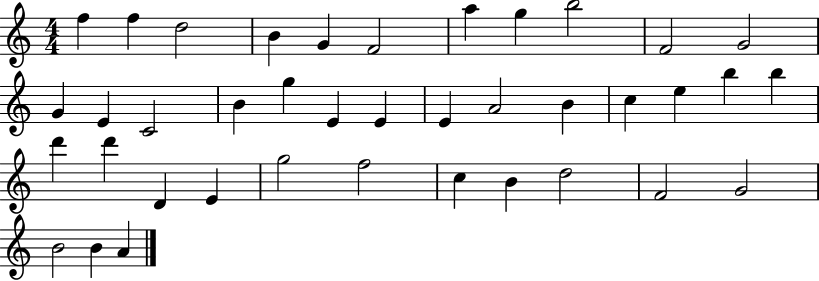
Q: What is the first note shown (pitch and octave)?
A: F5